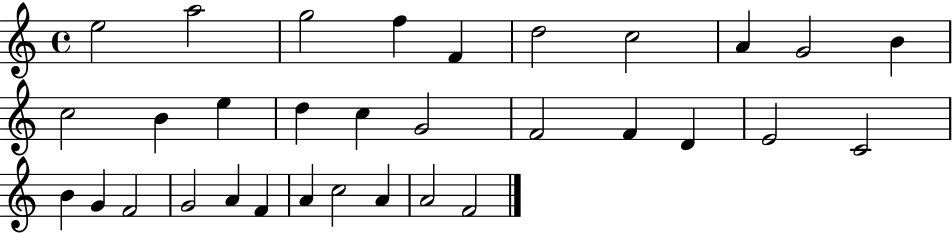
{
  \clef treble
  \time 4/4
  \defaultTimeSignature
  \key c \major
  e''2 a''2 | g''2 f''4 f'4 | d''2 c''2 | a'4 g'2 b'4 | \break c''2 b'4 e''4 | d''4 c''4 g'2 | f'2 f'4 d'4 | e'2 c'2 | \break b'4 g'4 f'2 | g'2 a'4 f'4 | a'4 c''2 a'4 | a'2 f'2 | \break \bar "|."
}